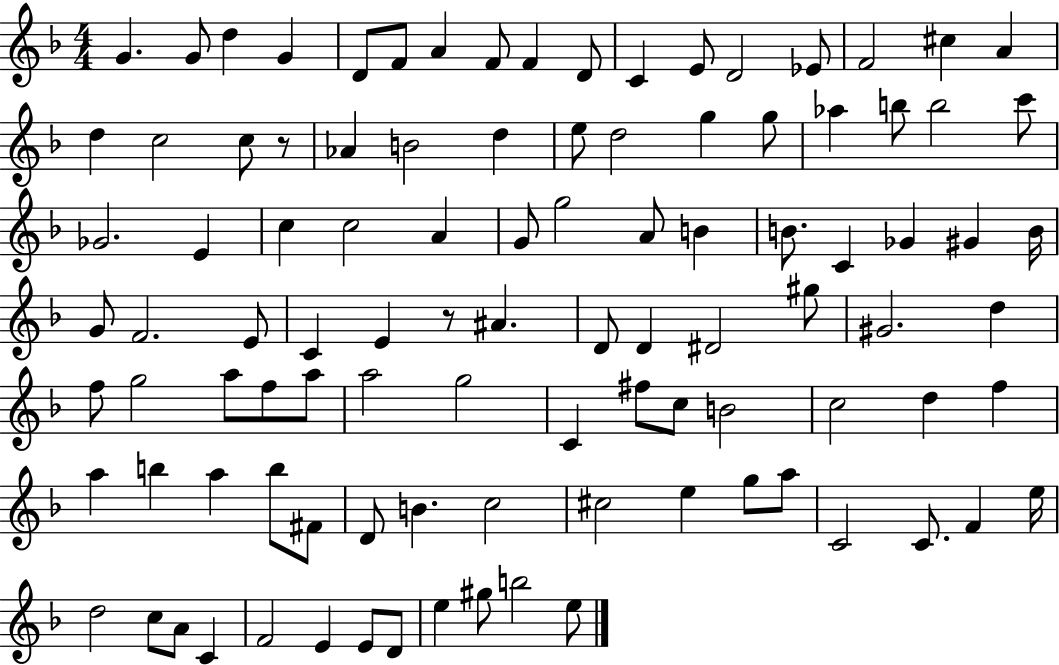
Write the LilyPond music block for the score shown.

{
  \clef treble
  \numericTimeSignature
  \time 4/4
  \key f \major
  g'4. g'8 d''4 g'4 | d'8 f'8 a'4 f'8 f'4 d'8 | c'4 e'8 d'2 ees'8 | f'2 cis''4 a'4 | \break d''4 c''2 c''8 r8 | aes'4 b'2 d''4 | e''8 d''2 g''4 g''8 | aes''4 b''8 b''2 c'''8 | \break ges'2. e'4 | c''4 c''2 a'4 | g'8 g''2 a'8 b'4 | b'8. c'4 ges'4 gis'4 b'16 | \break g'8 f'2. e'8 | c'4 e'4 r8 ais'4. | d'8 d'4 dis'2 gis''8 | gis'2. d''4 | \break f''8 g''2 a''8 f''8 a''8 | a''2 g''2 | c'4 fis''8 c''8 b'2 | c''2 d''4 f''4 | \break a''4 b''4 a''4 b''8 fis'8 | d'8 b'4. c''2 | cis''2 e''4 g''8 a''8 | c'2 c'8. f'4 e''16 | \break d''2 c''8 a'8 c'4 | f'2 e'4 e'8 d'8 | e''4 gis''8 b''2 e''8 | \bar "|."
}